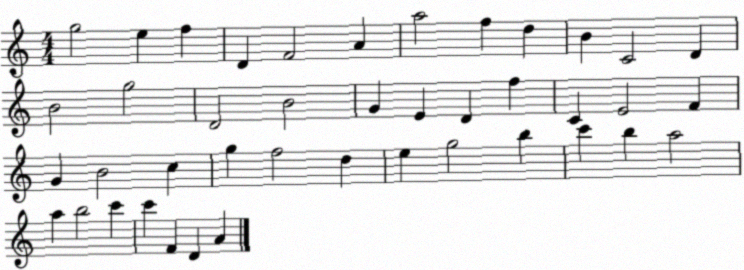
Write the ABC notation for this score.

X:1
T:
M:4/4
L:1/8
K:C
g4 e2 f2 | D2 F4 A2 | a4 f2 d2 | B2 C4 D2 |
B4 g4 | D4 B4 | G2 E2 D2 f2 | C2 E4 F2 |
G2 B4 c2 | g2 f4 d2 | e2 g4 b2 | c'2 b2 a4 |
a2 b4 c'2 | c'2 F2 D2 A2 |]